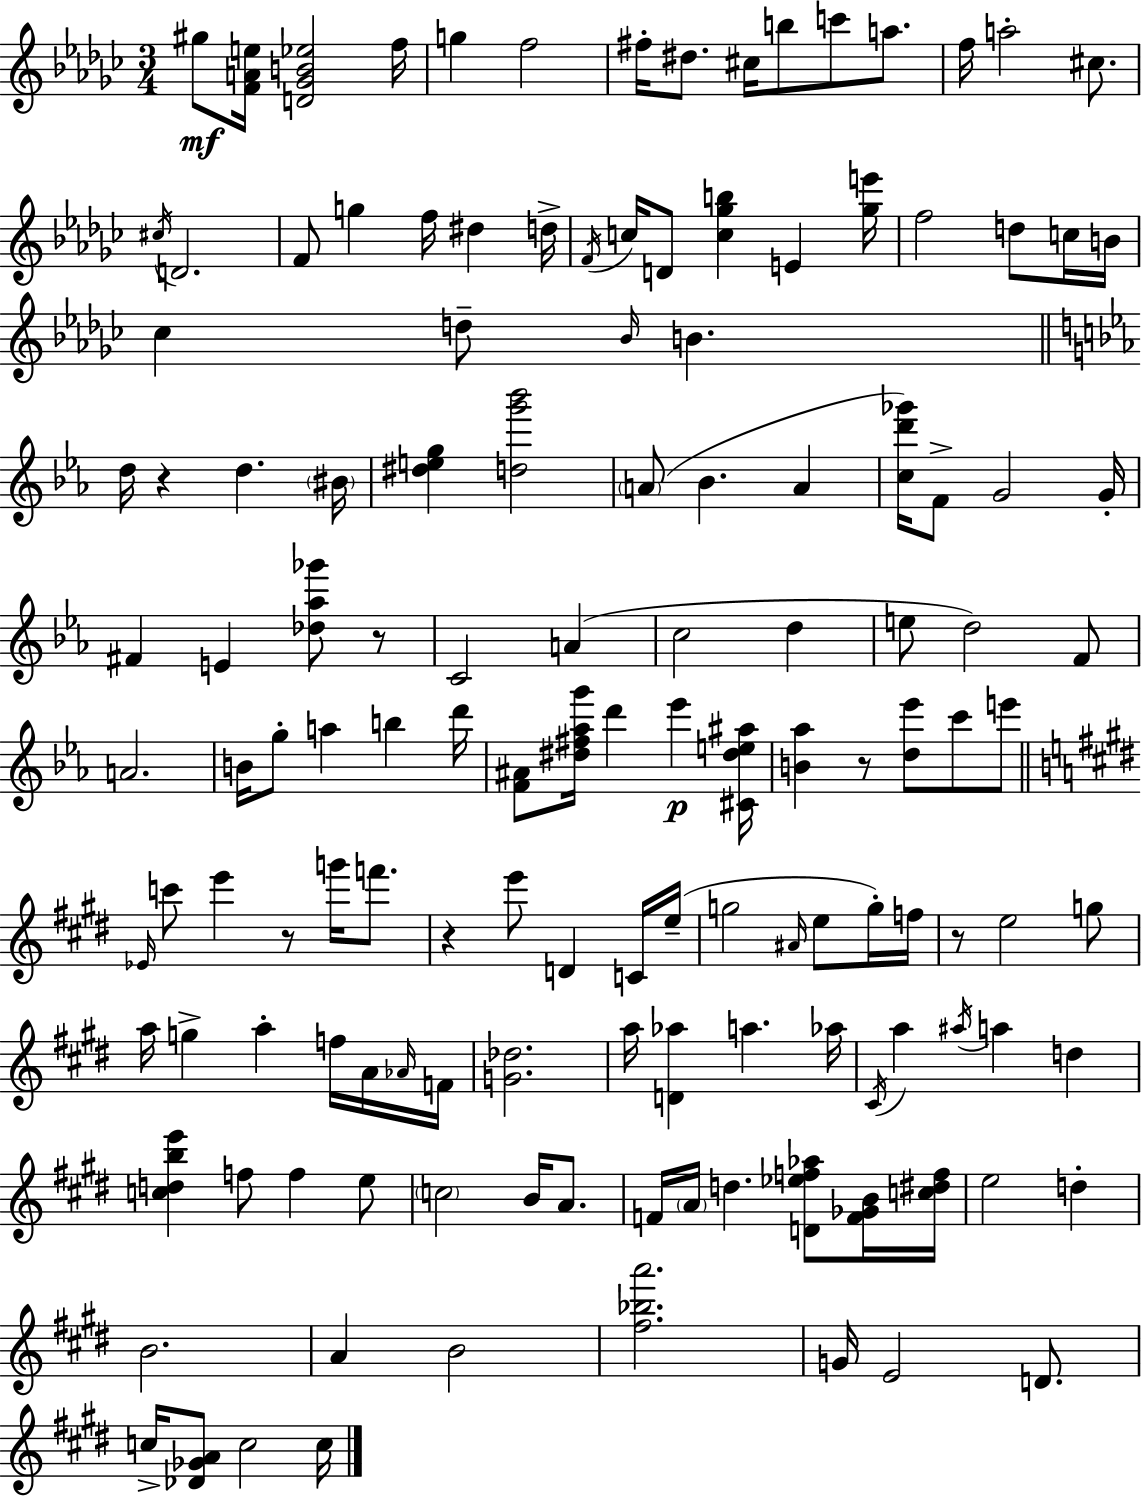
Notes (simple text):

G#5/e [F4,A4,E5]/s [D4,Gb4,B4,Eb5]/h F5/s G5/q F5/h F#5/s D#5/e. C#5/s B5/e C6/e A5/e. F5/s A5/h C#5/e. {C#5/s} D4/h. F4/e G5/q F5/s D#5/q D5/s {F4/s} C5/s D4/e [C5,Gb5,B5]/q E4/q [Gb5,E6]/s F5/h D5/e C5/s B4/s Cb5/q D5/e {Bb4/s} B4/q. D5/s R/q D5/q. B#4/s [D#5,E5,G5]/q [D5,G6,Bb6]/h A4/e Bb4/q. A4/q [C5,D6,Gb6]/s F4/e G4/h G4/s F#4/q E4/q [Db5,Ab5,Gb6]/e R/e C4/h A4/q C5/h D5/q E5/e D5/h F4/e A4/h. B4/s G5/e A5/q B5/q D6/s [F4,A#4]/e [D#5,F#5,Ab5,G6]/s D6/q Eb6/q [C#4,D#5,E5,A#5]/s [B4,Ab5]/q R/e [D5,Eb6]/e C6/e E6/e {Eb4/s} C6/e E6/q R/e G6/s F6/e. R/q E6/e D4/q C4/s E5/s G5/h {A#4/s} E5/e G5/s F5/s R/e E5/h G5/e A5/s G5/q A5/q F5/s A4/s {Ab4/s} F4/s [G4,Db5]/h. A5/s [D4,Ab5]/q A5/q. Ab5/s {C#4/s} A5/q {A#5/s} A5/q D5/q [C5,D5,B5,E6]/q F5/e F5/q E5/e C5/h B4/s A4/e. F4/s A4/s D5/q. [D4,Eb5,F5,Ab5]/e [F4,Gb4,B4]/s [C5,D#5,F5]/s E5/h D5/q B4/h. A4/q B4/h [F#5,Bb5,A6]/h. G4/s E4/h D4/e. C5/s [Db4,Gb4,A4]/e C5/h C5/s